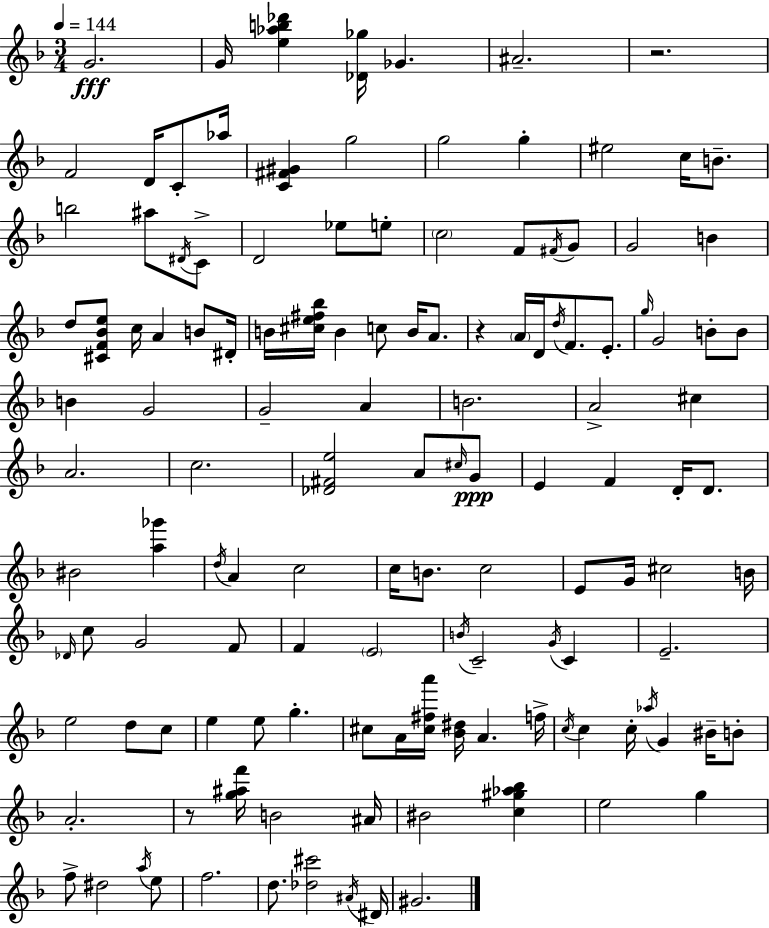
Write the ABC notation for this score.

X:1
T:
M:3/4
L:1/8
Q:1/4=144
K:Dm
!fff!G6 | G/2 [e_a=b_d']2 [_D_g]/2 _G3 | !tenuto!^A6 | z6 |
F4 D/2 .C _a/2 | [C^F^G]2 =g4 | g4 .g2 | ^e4 c/2 !tenuto!=B3/2 |
=b4 ^a {/^D/2} !accent!C | D4 _e .=e | c4 F {/^F/2} G | G4 =B2 |
d [^CFBe] =c/2 A2 =B .^D/2 | =B/2 [^ce^f_b]/2 =B2 =c =B/2 A3/2 | z2 A/2 D/2 {/d/2} F3/2 .E3/2 | {g/2} G4 .=B =B |
=B2 G4 | !tenuto!G4 A2 | =B6 | !accent!A4 ^c2 |
A6 | c6 | [_D^Fe]4 A {^c/2} !ppp!G | E2 F2 .D/2 D3/2 |
^B4 [a_g']2 | {/d/2} A2 c4 | c/2 =B3/2 c4 | E G/2 ^c4 =B/2 |
{_D/2} c G4 F | F2 E4 | {/=B/2} !tenuto!C4 {/G/2} C2 | !tenuto!E6 |
e4 d c | e2 e .g3 | ^c A/2 [^c^fa']/2 [B^d]/2 A3 !accent!=f/2 | {/c/2} c2 .c/2 {/_a/2} G2 !tenuto!^B/2 .=B |
.A6 | z [g^af']/2 =B4 ^A/2 | ^B4 [c^g_a_b]2 | e4 g2 |
!accent!f ^d4 {/a/2} e | f6 | d3/2 [_d^c']4 {/^A/2} ^D/2 | ^G6 |]